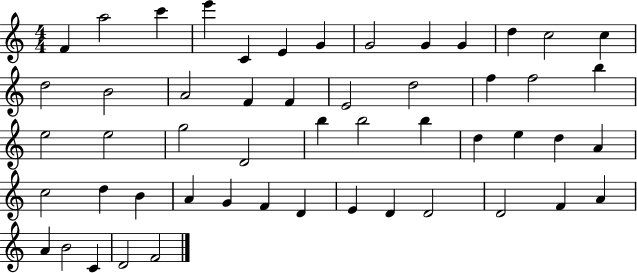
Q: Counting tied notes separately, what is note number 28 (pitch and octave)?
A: B5